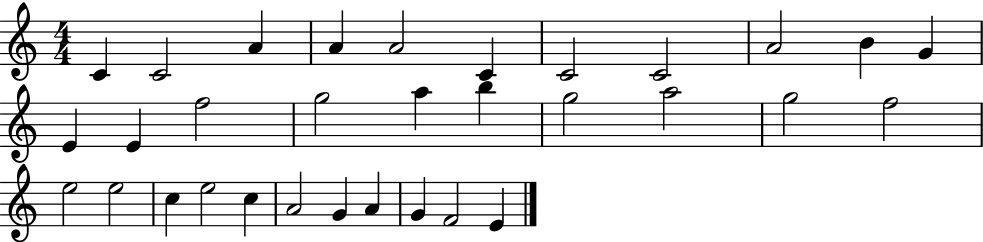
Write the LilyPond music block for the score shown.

{
  \clef treble
  \numericTimeSignature
  \time 4/4
  \key c \major
  c'4 c'2 a'4 | a'4 a'2 c'4 | c'2 c'2 | a'2 b'4 g'4 | \break e'4 e'4 f''2 | g''2 a''4 b''4 | g''2 a''2 | g''2 f''2 | \break e''2 e''2 | c''4 e''2 c''4 | a'2 g'4 a'4 | g'4 f'2 e'4 | \break \bar "|."
}